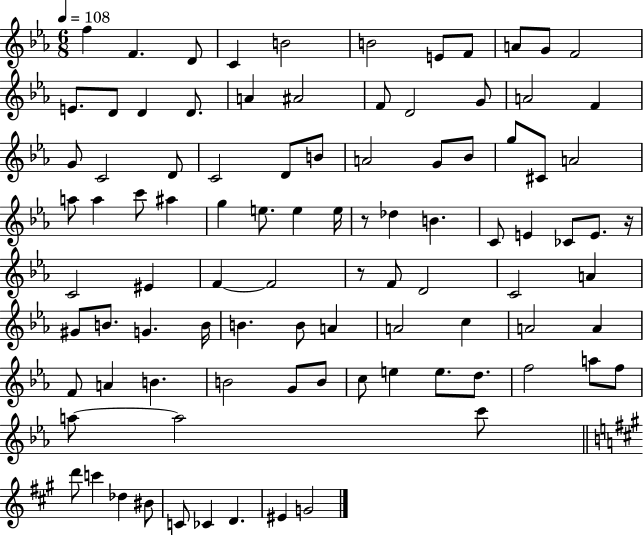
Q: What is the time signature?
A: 6/8